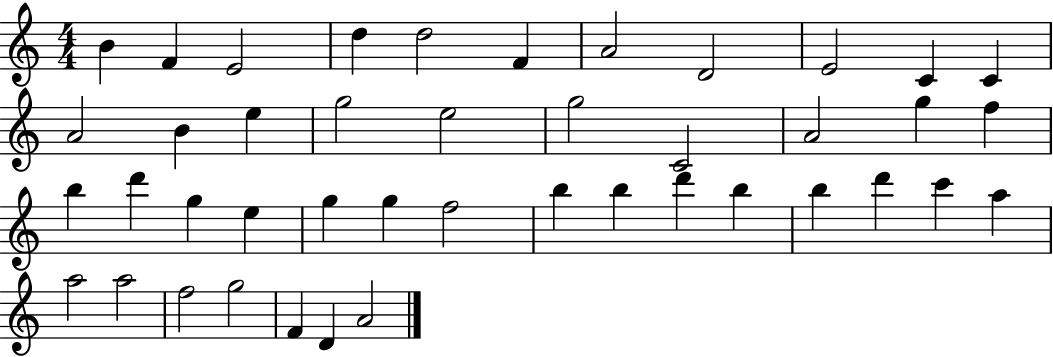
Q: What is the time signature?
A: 4/4